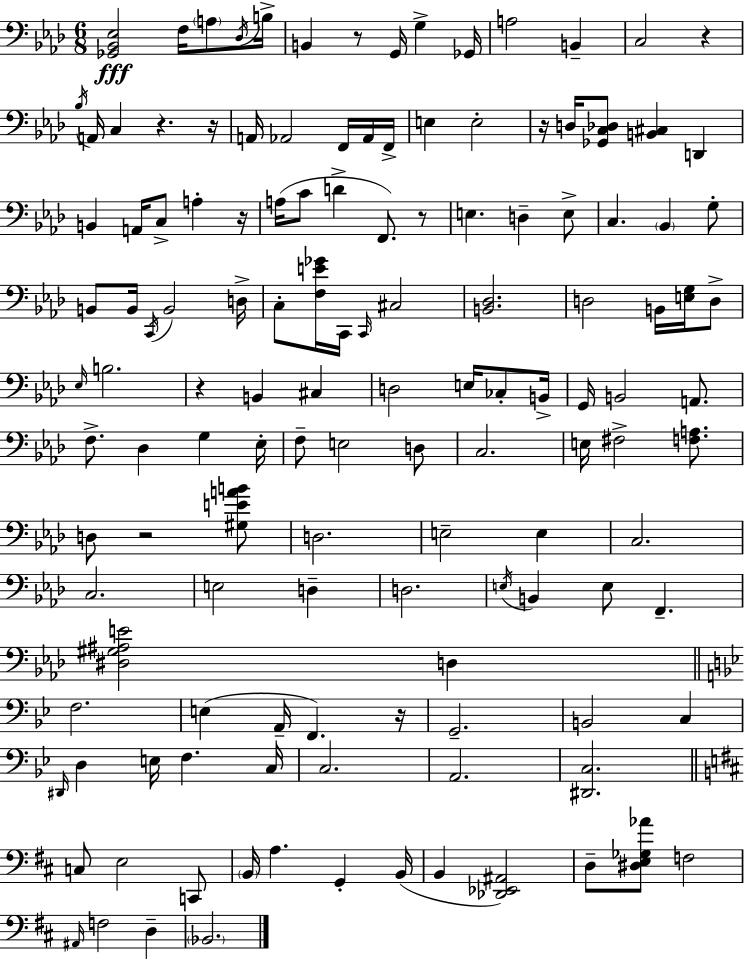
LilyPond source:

{
  \clef bass
  \numericTimeSignature
  \time 6/8
  \key aes \major
  <ges, bes, ees>2\fff f16 \parenthesize a8 \acciaccatura { des16 } b16-> | b,4 r8 g,16 g4-> ges,16 | a2 b,4-- | c2 r4 | \break \acciaccatura { bes16 } a,16 c4 r4. r16 | a,16 aes,2 f,16 aes,16 f,16-> | e4 e2-. | r16 d16 <ges, c des>8 <b, cis>4 d,4 | \break b,4 a,16 c8-> a4-. r16 | a16( c'8 d'4-> f,8.) r8 | e4. d4-- e8-> | c4. \parenthesize bes,4 g8-. | \break b,8 b,16 \acciaccatura { c,16 } b,2 d16-> | c8-. <f e' ges'>16 c,16 \grace { c,16 } cis2 | <b, des>2. | d2 b,16 <e g>16 d8-> | \break \grace { ees16 } b2. | r4 b,4 cis4 | d2 e16 ces8-. b,16-> | g,16 b,2 a,8. | \break f8.-> des4 g4 ees16-. | f8-- e2 d8 | c2. | e16 fis2-> <f a>8. | \break d8 r2 <gis e' a' b'>8 | d2. | e2-- e4 | c2. | \break c2. | e2 d4-- | d2. | \acciaccatura { e16 } b,4 e8 f,4.-- | \break <dis gis ais e'>2 d4 | \bar "||" \break \key bes \major f2. | e4( a,16-- f,4.) r16 | g,2.-- | b,2 c4 | \break \grace { dis,16 } d4 e16 f4. c16 | c2. | a,2. | <dis, c>2. | \break \bar "||" \break \key d \major c8 e2 c,8 | \parenthesize b,16 a4. g,4-. b,16( | b,4 <des, ees, ais,>2) | d8-- <dis e ges aes'>8 f2 | \break \grace { ais,16 } f2 d4-- | \parenthesize bes,2. | \bar "|."
}